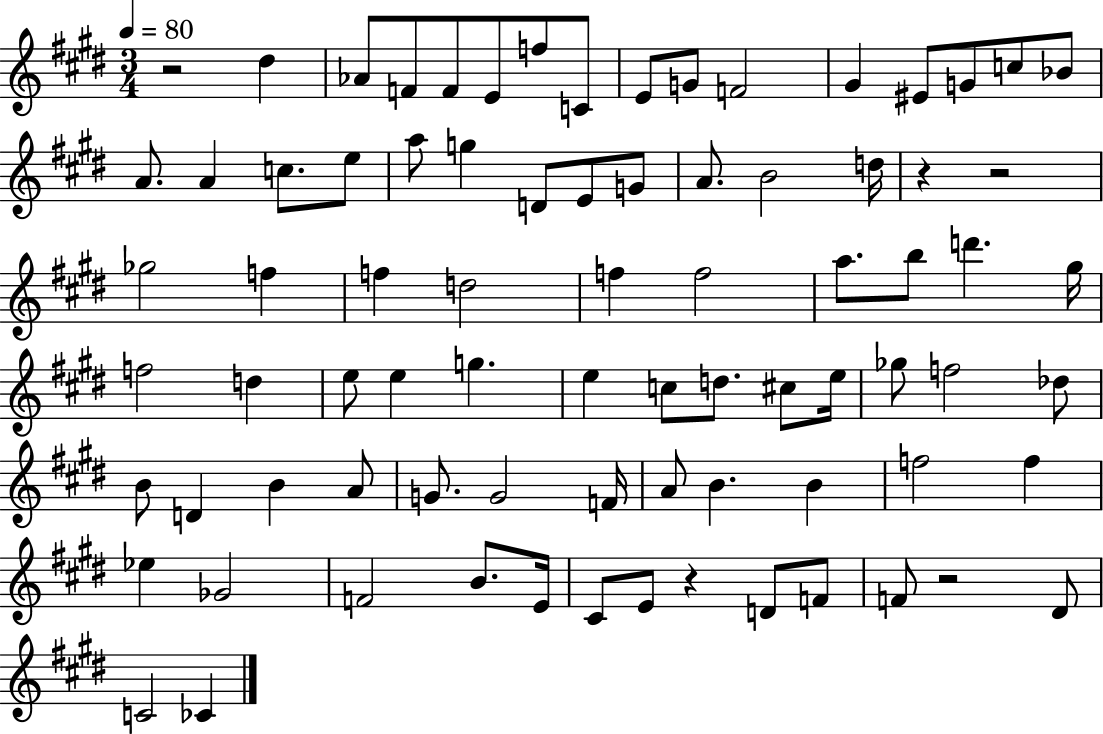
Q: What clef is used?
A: treble